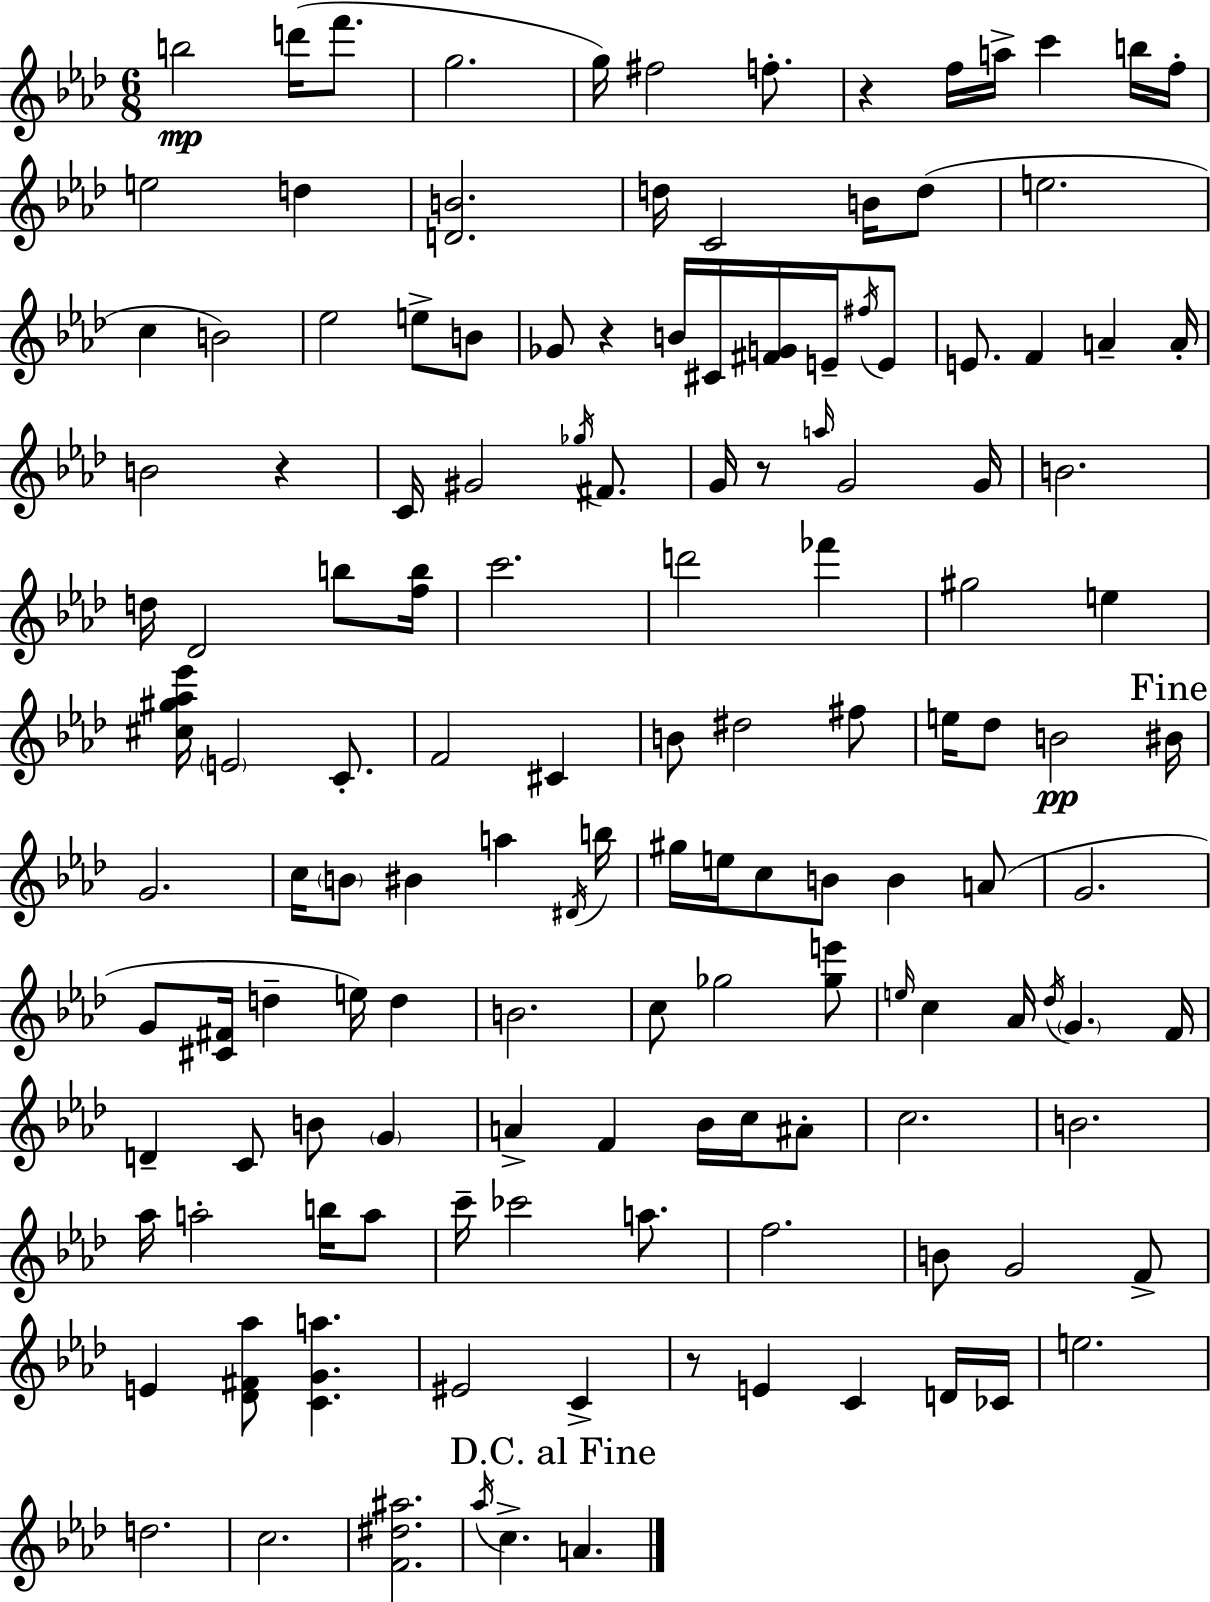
{
  \clef treble
  \numericTimeSignature
  \time 6/8
  \key aes \major
  b''2\mp d'''16( f'''8. | g''2. | g''16) fis''2 f''8.-. | r4 f''16 a''16-> c'''4 b''16 f''16-. | \break e''2 d''4 | <d' b'>2. | d''16 c'2 b'16 d''8( | e''2. | \break c''4 b'2) | ees''2 e''8-> b'8 | ges'8 r4 b'16 cis'16 <fis' g'>16 e'16-- \acciaccatura { fis''16 } e'8 | e'8. f'4 a'4-- a'16-. | \break b'2 r4 | c'16 gis'2 \acciaccatura { ges''16 } fis'8. | g'16 r8 \grace { a''16 } g'2 g'16 | b'2. | \break d''16 des'2 b''8 <f'' b''>16 | c'''2. | d'''2 fes'''4 | gis''2 e''4 | \break <cis'' gis'' aes'' ees'''>16 \parenthesize e'2 c'8.-. | f'2 cis'4 | b'8 dis''2 fis''8 | e''16 des''8 b'2\pp bis'16 | \break \once \override Score.RehearsalMark.break-visibility = #begin-of-line-invisible \once \override Score.RehearsalMark.self-alignment-X = #RIGHT \mark "Fine" g'2. | c''16 \parenthesize b'8 bis'4 a''4 \acciaccatura { dis'16 } b''16 | gis''16 e''16 c''8 b'8 b'4 a'8( | g'2. | \break g'8 <cis' fis'>16 d''4-- e''16) d''4 | b'2. | c''8 ges''2 <ges'' e'''>8 | \grace { e''16 } c''4 aes'16 \acciaccatura { des''16 } \parenthesize g'4. f'16 | \break d'4-- c'8 b'8 \parenthesize g'4 | a'4-> f'4 bes'16 c''16 ais'8-. | c''2. | b'2. | \break aes''16 a''2-. b''16 a''8 | c'''16-- ces'''2 a''8. | f''2. | b'8 g'2 f'8-> | \break e'4 <des' fis' aes''>8 <c' g' a''>4. | eis'2 c'4-> | r8 e'4 c'4 d'16 ces'16 | e''2. | \break d''2. | c''2. | <f' dis'' ais''>2. | \acciaccatura { aes''16 } c''4.-> a'4. | \break \once \override Score.RehearsalMark.break-visibility = #begin-of-line-invisible \once \override Score.RehearsalMark.self-alignment-X = #RIGHT \mark "D.C. al Fine" \bar "|."
}